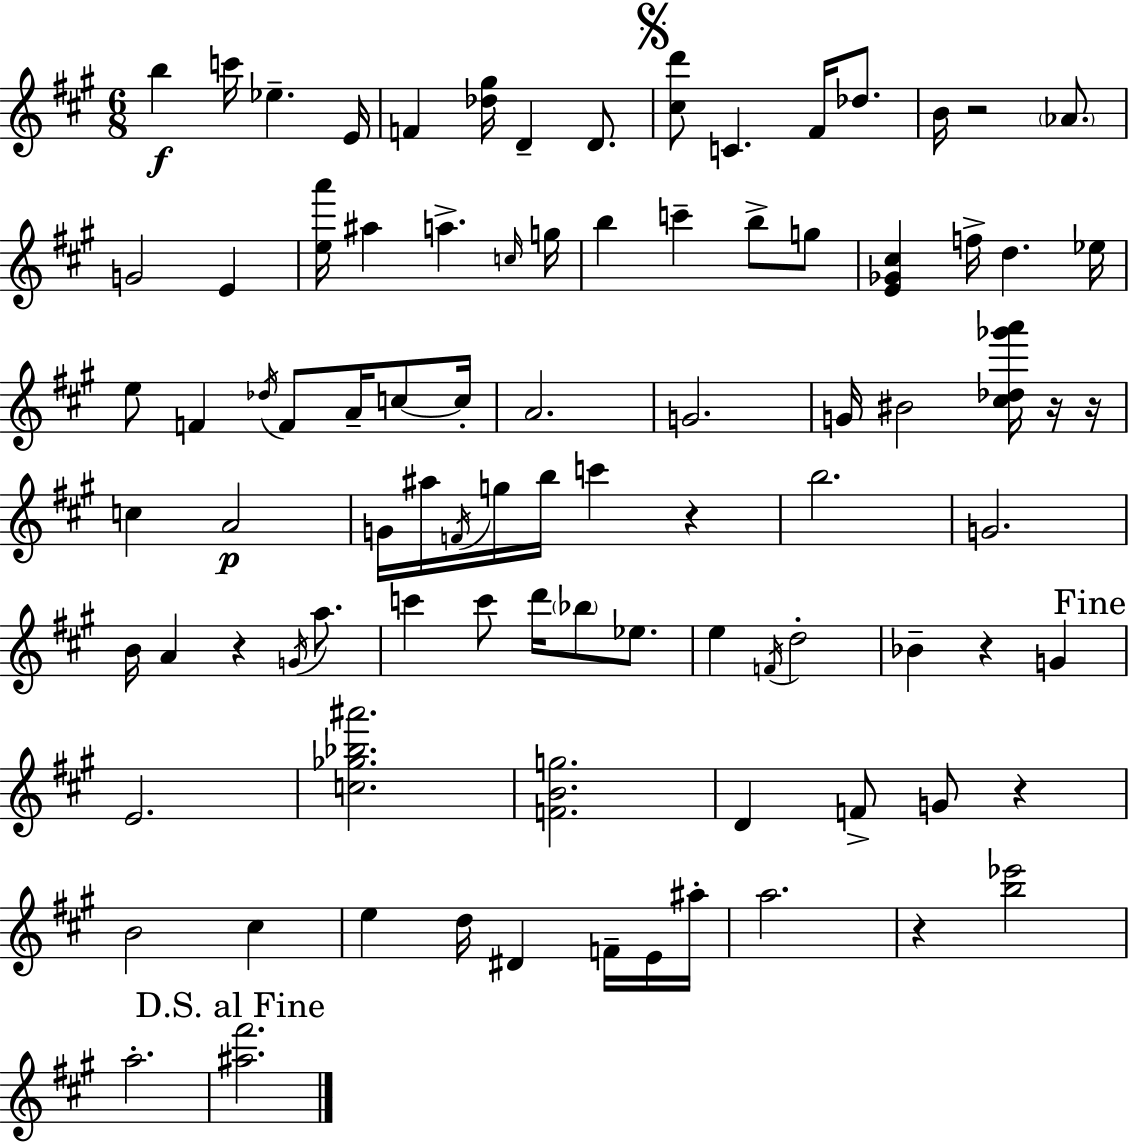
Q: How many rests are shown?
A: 8